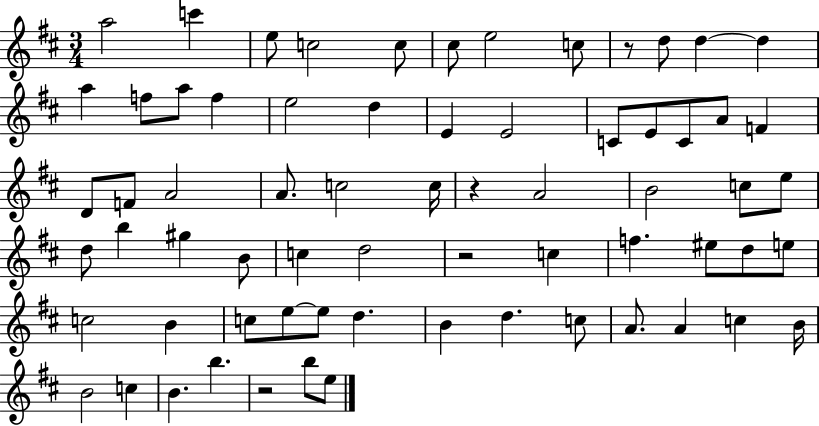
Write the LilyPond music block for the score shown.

{
  \clef treble
  \numericTimeSignature
  \time 3/4
  \key d \major
  a''2 c'''4 | e''8 c''2 c''8 | cis''8 e''2 c''8 | r8 d''8 d''4~ d''4 | \break a''4 f''8 a''8 f''4 | e''2 d''4 | e'4 e'2 | c'8 e'8 c'8 a'8 f'4 | \break d'8 f'8 a'2 | a'8. c''2 c''16 | r4 a'2 | b'2 c''8 e''8 | \break d''8 b''4 gis''4 b'8 | c''4 d''2 | r2 c''4 | f''4. eis''8 d''8 e''8 | \break c''2 b'4 | c''8 e''8~ e''8 d''4. | b'4 d''4. c''8 | a'8. a'4 c''4 b'16 | \break b'2 c''4 | b'4. b''4. | r2 b''8 e''8 | \bar "|."
}